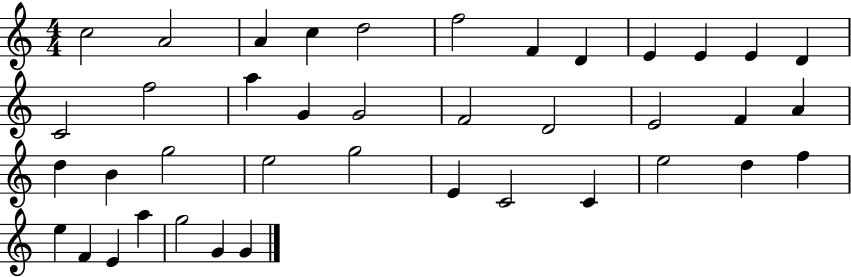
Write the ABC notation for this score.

X:1
T:
M:4/4
L:1/8
K:C
c4 A4 | A2 c2 d4 | f4 F2 D2 | E2 E2 E2 D2 |
C4 f4 | a2 G2 G4 | F4 D4 | E4 F2 A2 |
d2 B2 g4 | e4 g4 | E2 C4 C2 | e4 d2 f2 |
e2 F2 E2 a2 | g4 G2 G2 |]